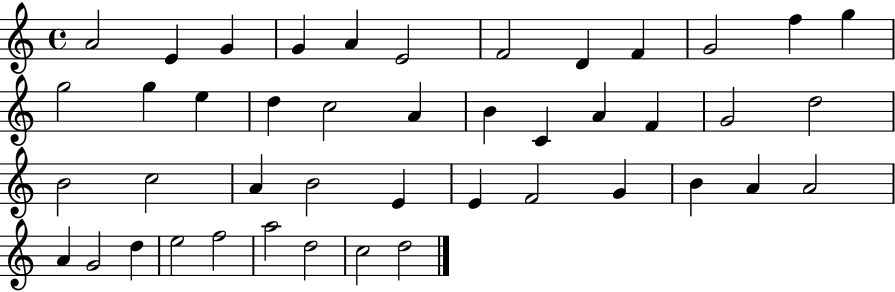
A4/h E4/q G4/q G4/q A4/q E4/h F4/h D4/q F4/q G4/h F5/q G5/q G5/h G5/q E5/q D5/q C5/h A4/q B4/q C4/q A4/q F4/q G4/h D5/h B4/h C5/h A4/q B4/h E4/q E4/q F4/h G4/q B4/q A4/q A4/h A4/q G4/h D5/q E5/h F5/h A5/h D5/h C5/h D5/h